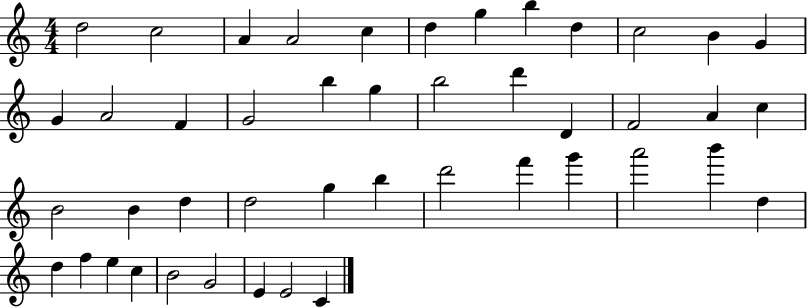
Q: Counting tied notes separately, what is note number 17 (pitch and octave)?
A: B5